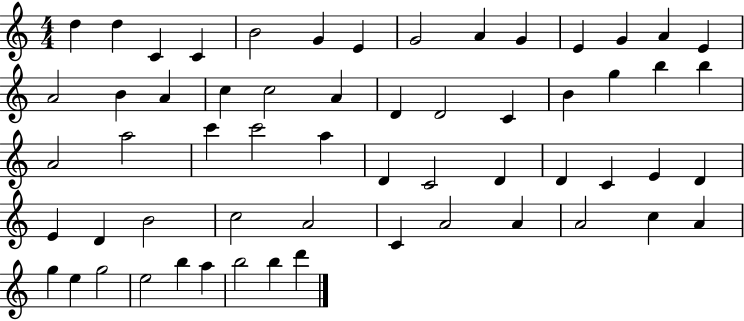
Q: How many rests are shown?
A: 0